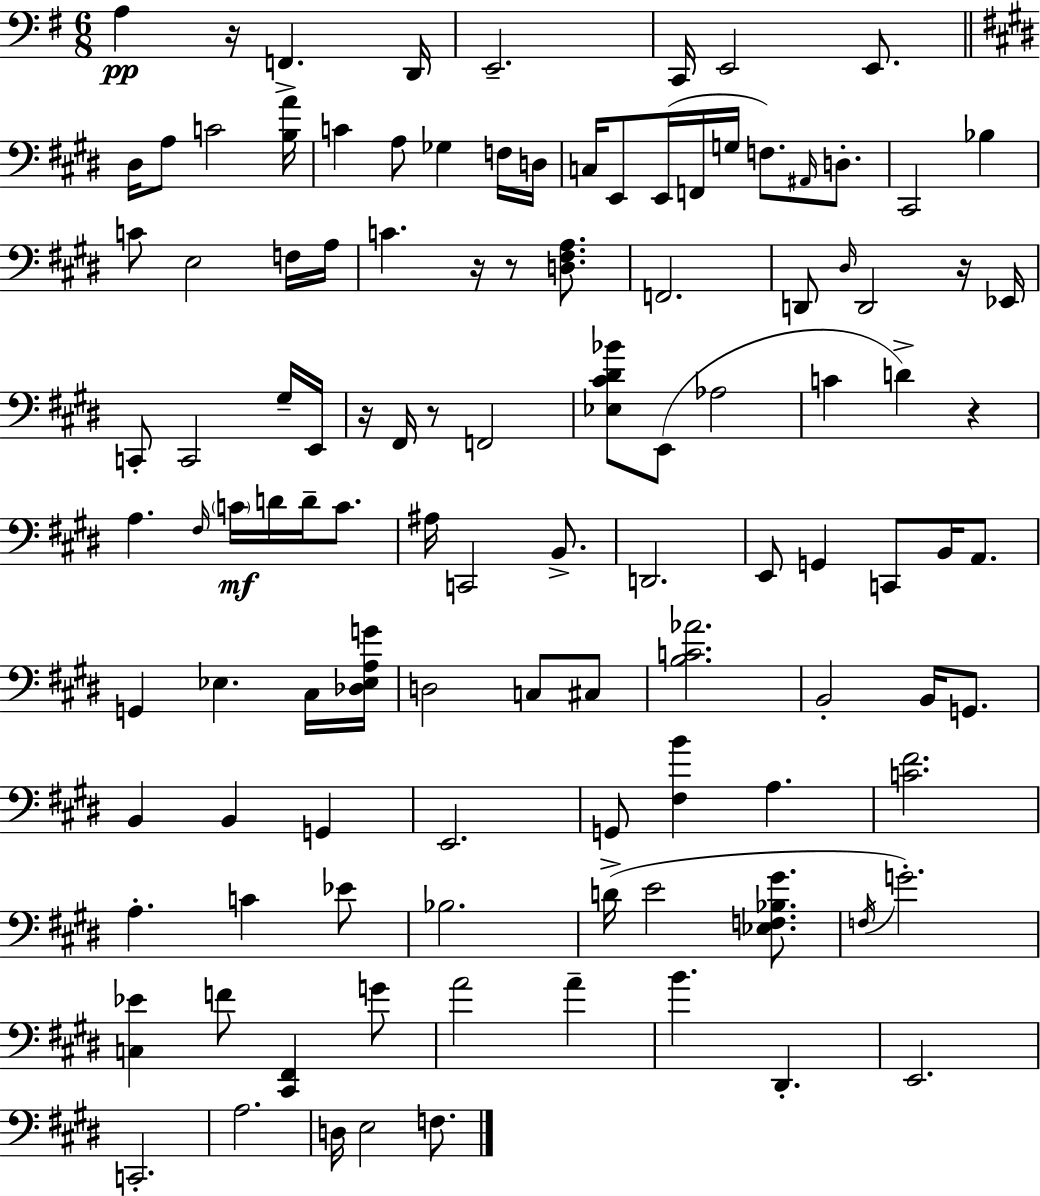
A3/q R/s F2/q. D2/s E2/h. C2/s E2/h E2/e. D#3/s A3/e C4/h [B3,A4]/s C4/q A3/e Gb3/q F3/s D3/s C3/s E2/e E2/s F2/s G3/s F3/e. {A#2/s} D3/e. C#2/h Bb3/q C4/e E3/h F3/s A3/s C4/q. R/s R/e [D3,F#3,A3]/e. F2/h. D2/e {D#3/s} D2/h R/s Eb2/s C2/e C2/h G#3/s E2/s R/s F#2/s R/e F2/h [Eb3,C#4,D#4,Bb4]/e E2/e Ab3/h C4/q D4/q R/q A3/q. {F#3/s} C4/s D4/s D4/s C4/e. A#3/s C2/h B2/e. D2/h. E2/e G2/q C2/e B2/s A2/e. G2/q Eb3/q. C#3/s [Db3,Eb3,A3,G4]/s D3/h C3/e C#3/e [B3,C4,Ab4]/h. B2/h B2/s G2/e. B2/q B2/q G2/q E2/h. G2/e [F#3,B4]/q A3/q. [C4,F#4]/h. A3/q. C4/q Eb4/e Bb3/h. D4/s E4/h [Eb3,F3,Bb3,G#4]/e. {F3/s} G4/h. [C3,Eb4]/q F4/e [C#2,F#2]/q G4/e A4/h A4/q B4/q. D#2/q. E2/h. C2/h. A3/h. D3/s E3/h F3/e.